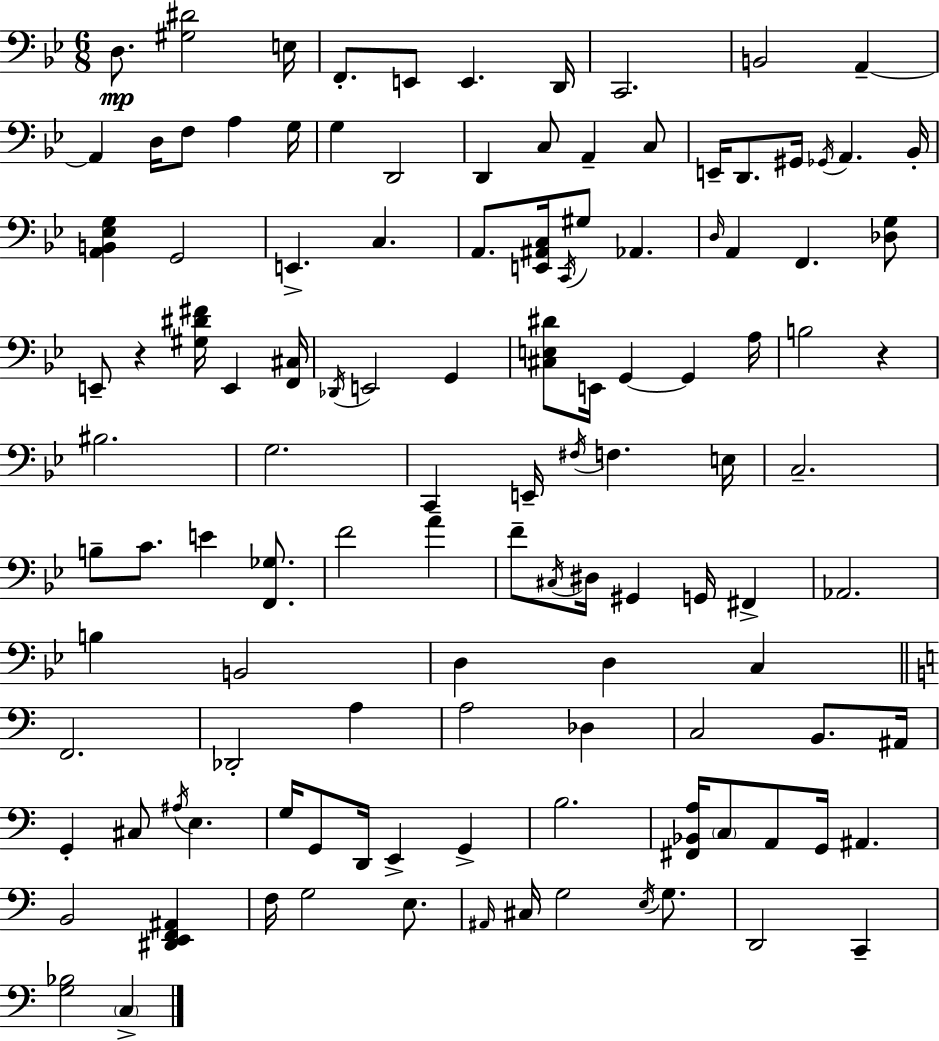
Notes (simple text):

D3/e. [G#3,D#4]/h E3/s F2/e. E2/e E2/q. D2/s C2/h. B2/h A2/q A2/q D3/s F3/e A3/q G3/s G3/q D2/h D2/q C3/e A2/q C3/e E2/s D2/e. G#2/s {Gb2/s} A2/q. Bb2/s [A2,B2,Eb3,G3]/q G2/h E2/q. C3/q. A2/e. [E2,A#2,C3]/s {C2/s} G#3/e Ab2/q. {D3/s} A2/q F2/q. [Db3,G3]/e E2/e R/q [G#3,D#4,F#4]/s E2/q [F2,C#3]/s {Db2/s} E2/h G2/q [C#3,E3,D#4]/e E2/s G2/q G2/q A3/s B3/h R/q B#3/h. G3/h. C2/q E2/s {F#3/s} F3/q. E3/s C3/h. B3/e C4/e. E4/q [F2,Gb3]/e. F4/h A4/q F4/e {C#3/s} D#3/s G#2/q G2/s F#2/q Ab2/h. B3/q B2/h D3/q D3/q C3/q F2/h. Db2/h A3/q A3/h Db3/q C3/h B2/e. A#2/s G2/q C#3/e {A#3/s} E3/q. G3/s G2/e D2/s E2/q G2/q B3/h. [F#2,Bb2,A3]/s C3/e A2/e G2/s A#2/q. B2/h [D#2,E2,F2,A#2]/q F3/s G3/h E3/e. {A#2/s} C#3/s G3/h {E3/s} G3/e. D2/h C2/q [G3,Bb3]/h C3/q